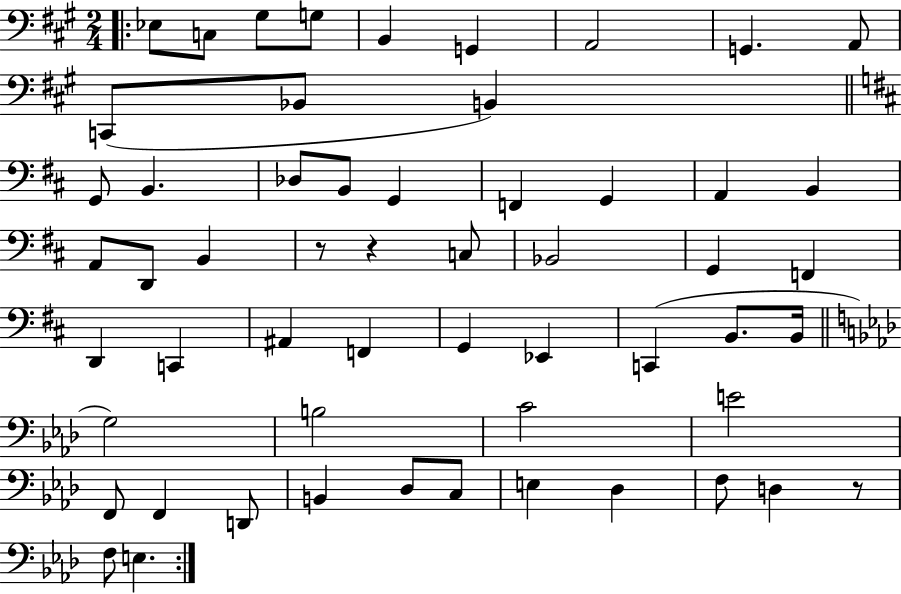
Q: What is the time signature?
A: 2/4